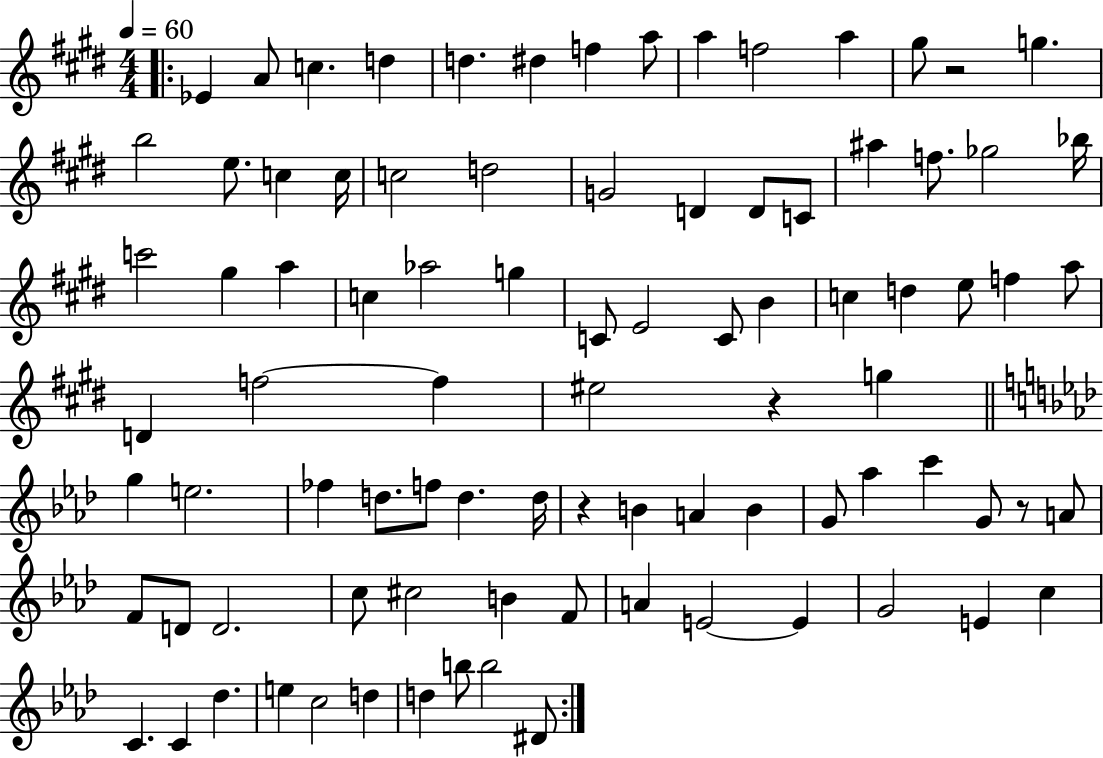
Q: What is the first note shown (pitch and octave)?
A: Eb4